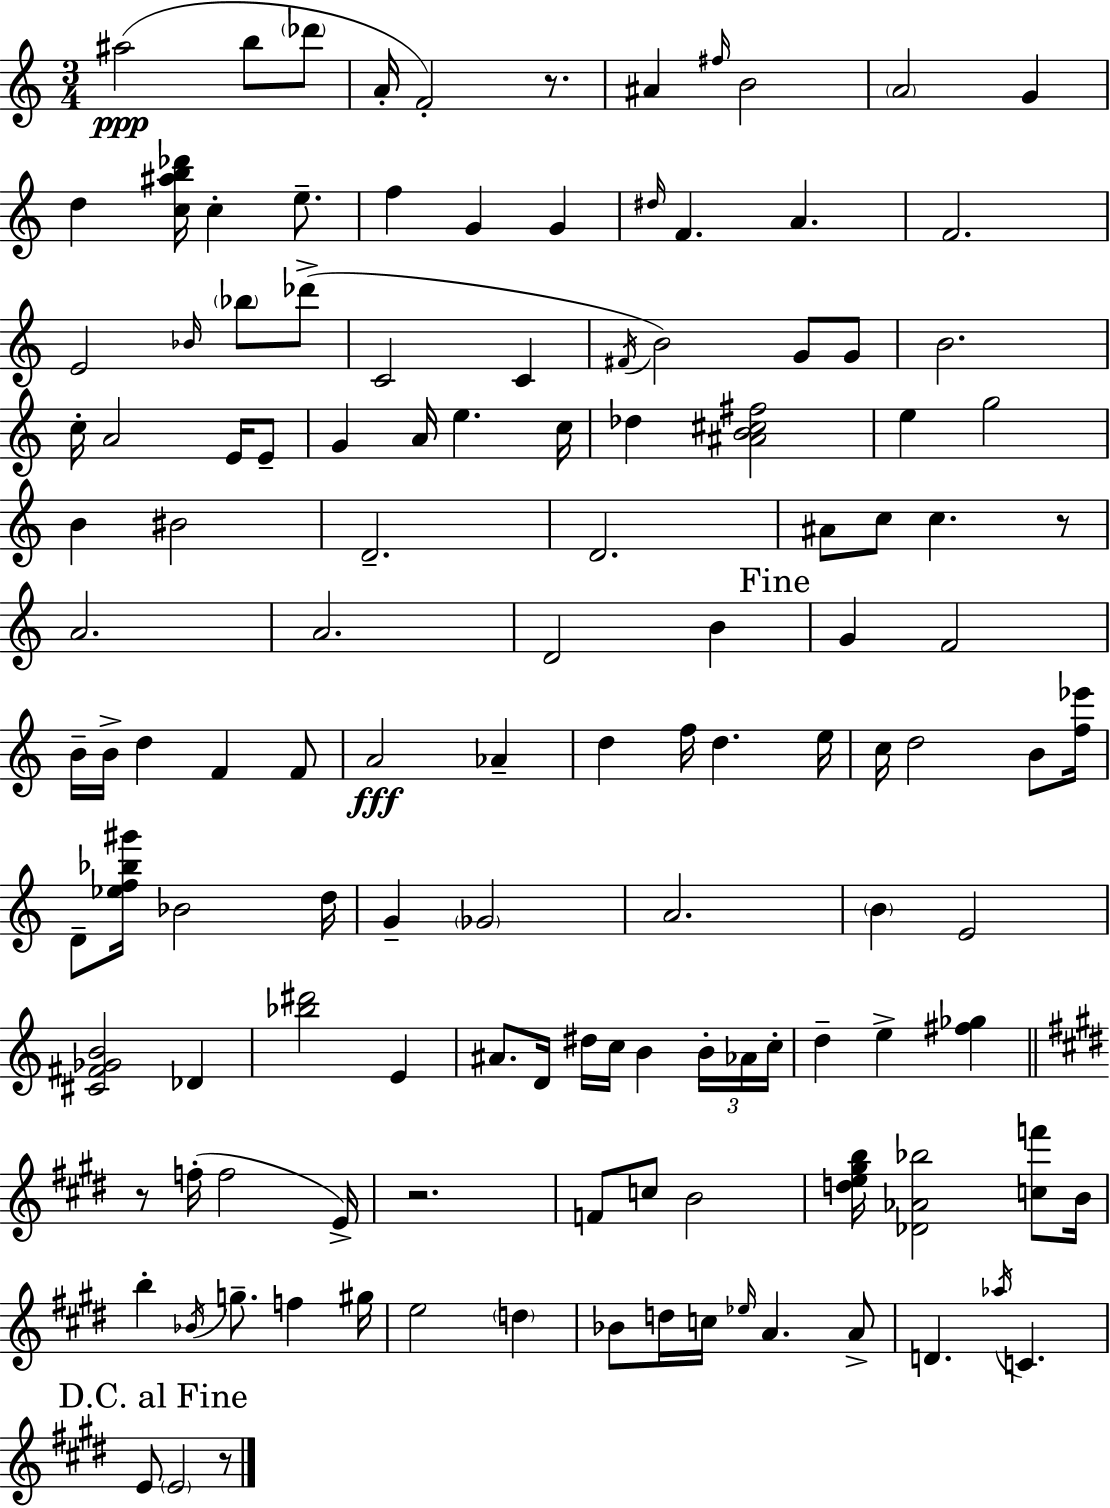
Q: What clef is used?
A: treble